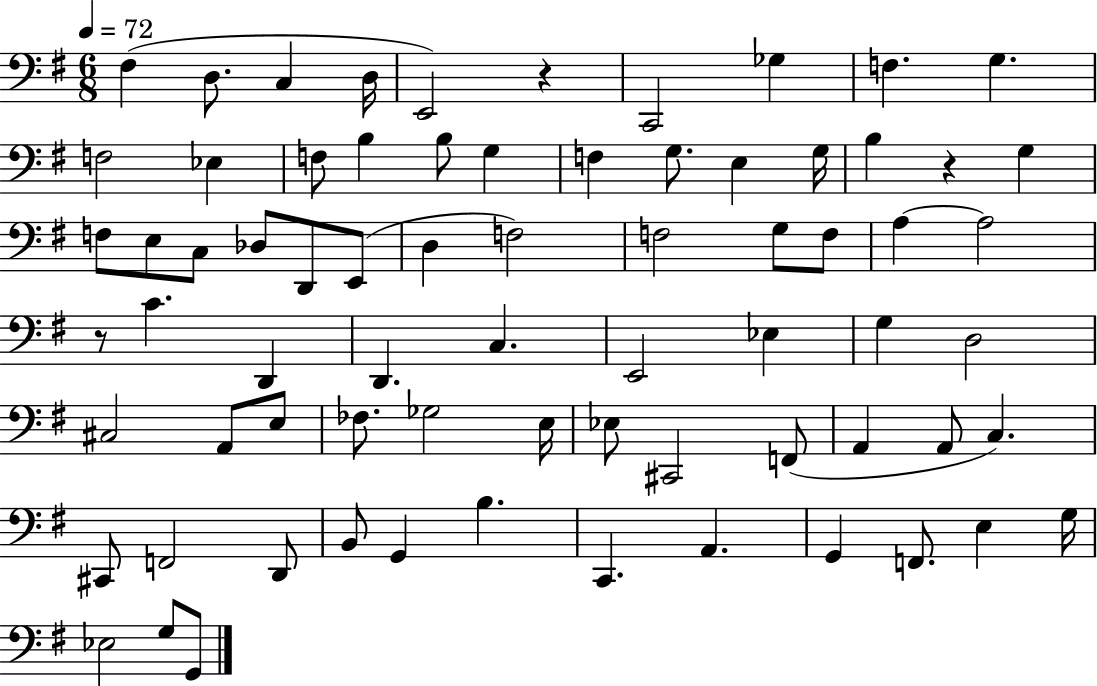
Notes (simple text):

F#3/q D3/e. C3/q D3/s E2/h R/q C2/h Gb3/q F3/q. G3/q. F3/h Eb3/q F3/e B3/q B3/e G3/q F3/q G3/e. E3/q G3/s B3/q R/q G3/q F3/e E3/e C3/e Db3/e D2/e E2/e D3/q F3/h F3/h G3/e F3/e A3/q A3/h R/e C4/q. D2/q D2/q. C3/q. E2/h Eb3/q G3/q D3/h C#3/h A2/e E3/e Fb3/e. Gb3/h E3/s Eb3/e C#2/h F2/e A2/q A2/e C3/q. C#2/e F2/h D2/e B2/e G2/q B3/q. C2/q. A2/q. G2/q F2/e. E3/q G3/s Eb3/h G3/e G2/e